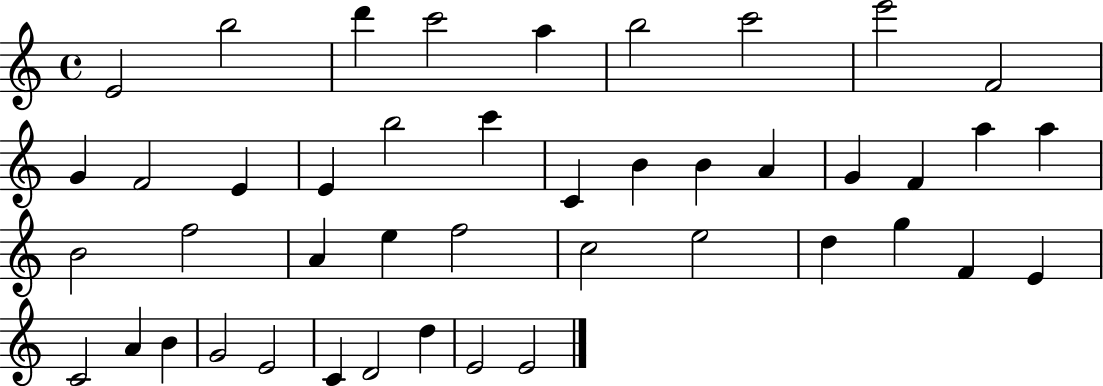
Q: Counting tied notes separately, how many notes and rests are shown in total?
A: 44